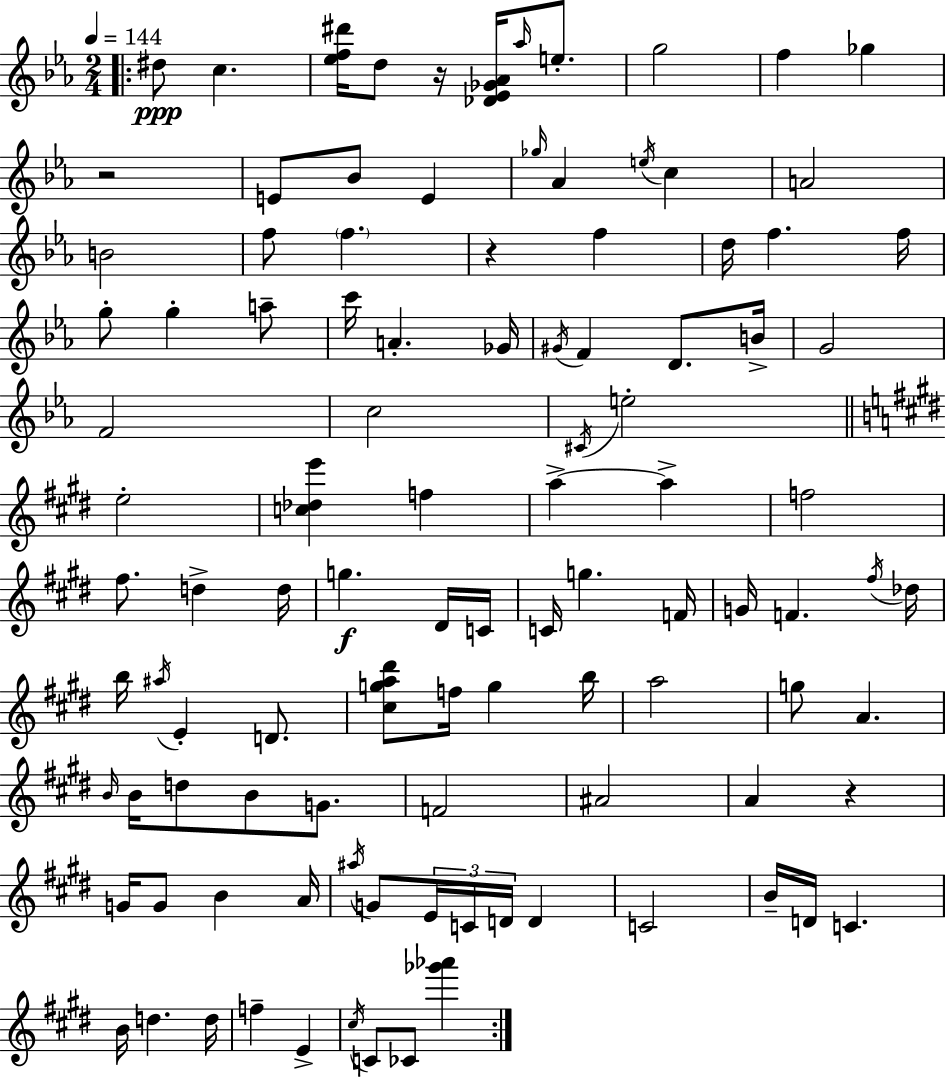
X:1
T:
M:2/4
L:1/8
Q:1/4=144
K:Cm
|: !ppp!^d c3 | [ef^d']/2 =d z/2 [_DE_GA]/2 {a/2} .=e3/2 | g4 | f2 _g2 |
z4 | =E B =E2 | {_g/2} A2 {/=e/2} c2 | =A4 |
=B4 | f f3 | z2 f2 | d/2 f3 f/2 |
.g .g2 !tenuto!=a | c'/2 .=A3 _G/2 | {/^G/2} F2 D3/2 !accent!=B/2 | G4 |
F4 | c4 | {/^C/2} .=e4 ||
K:E
.e4 | [=c_de']2 =f2 | !accent!a2- !accent!a2 | =f4 |
f3/2 !accent!=d2 =d/2 | !f!=g3 D/2 =C/2 | =C/2 =g3 =F/2 | =G/2 =F3 {/^f/2} _d/2 |
b/2 {/^a/2} .E2 =D3/2 | [c=gad'] =f/2 =g2 b/2 | a4 | =g A3 |
{B/2} B/2 =d B =G3/2 | =F4 | ^A4 | A2 z2 |
=G/2 =G B2 A/2 | {/^a/2} =G (3E/2 =C/2 =D/2 =D2 | =C4 | !tenuto!B/2 =D/2 =C3 |
B/2 =d3 =d/2 | !tenuto!=f2 !accent!E2 | {/c/2} =C _C [_g'_a']2 :|